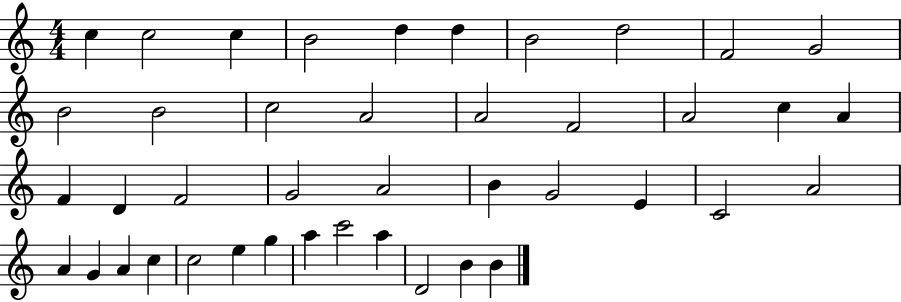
X:1
T:
M:4/4
L:1/8
K:C
c2 c4 c2 | B4 d2 d2 | B4 d4 | F4 G4 |
B4 B4 | c4 A4 | A4 F4 | A4 c2 A2 |
F2 D2 F4 | G4 A4 | B2 G4 E2 | C4 A4 |
A2 G2 A2 c2 | c4 e2 g2 | a2 c'4 a2 | D4 B2 B2 |]